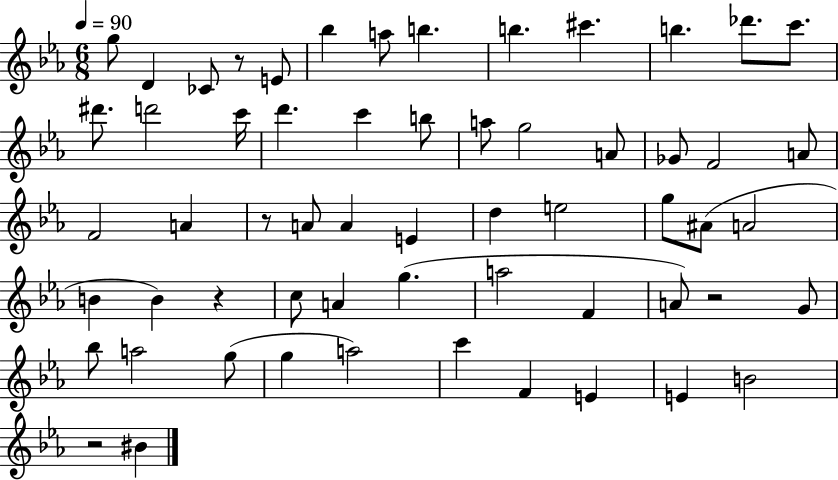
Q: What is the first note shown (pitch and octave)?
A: G5